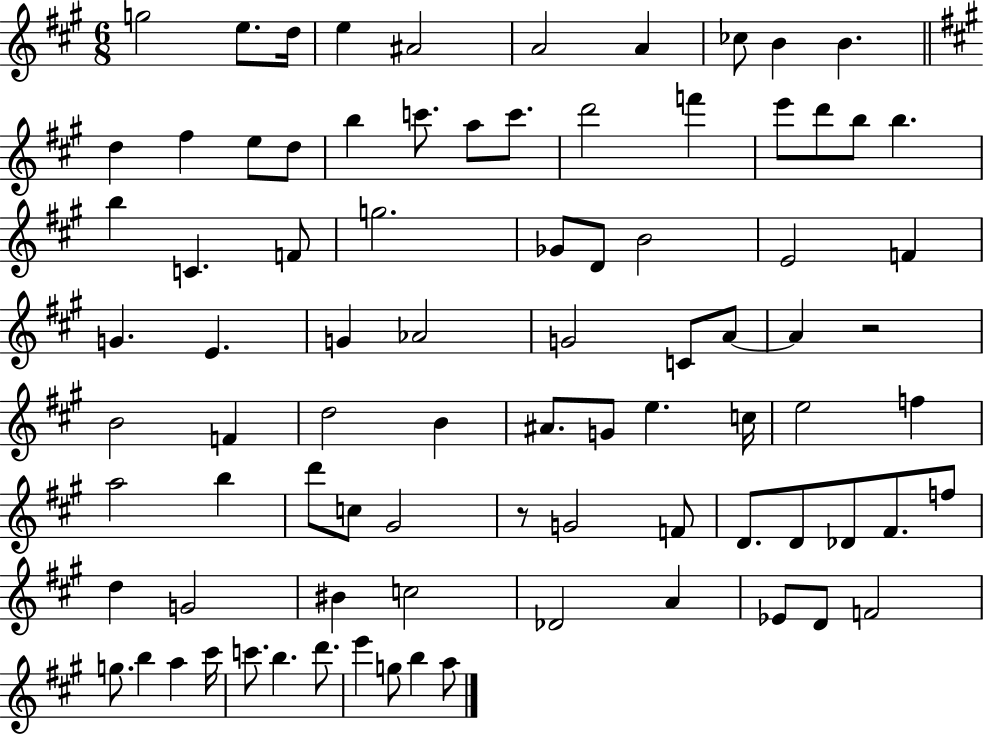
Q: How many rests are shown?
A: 2